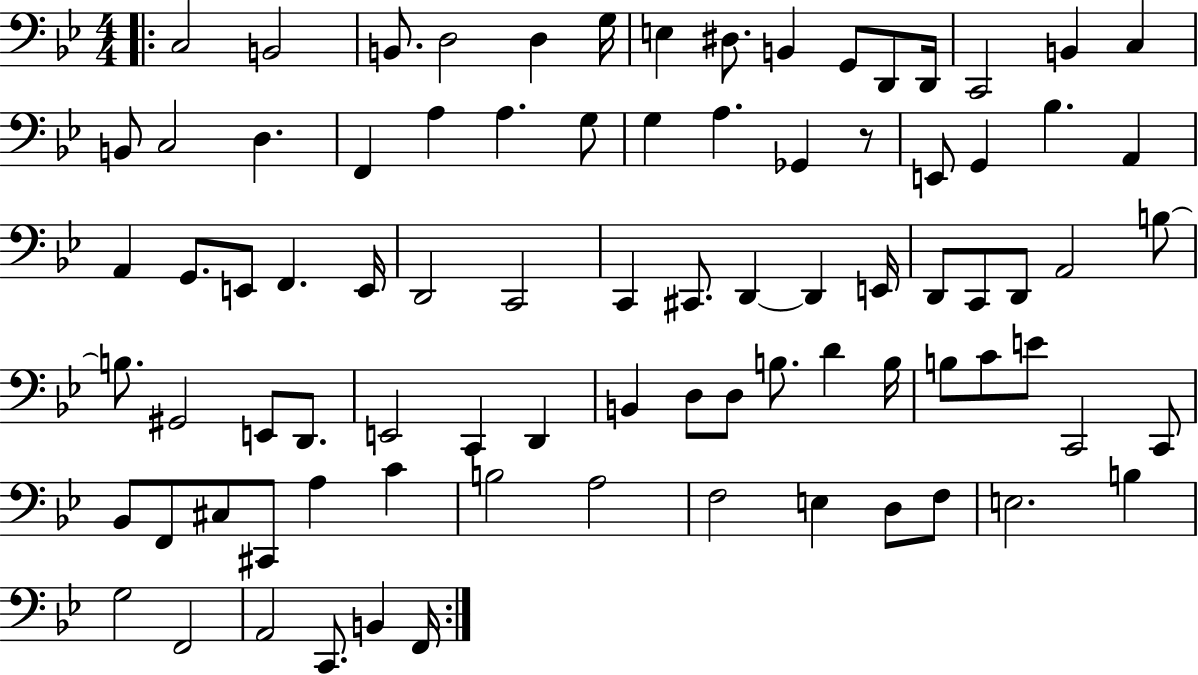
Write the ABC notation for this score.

X:1
T:
M:4/4
L:1/8
K:Bb clef=bass
|: C,4 =B,,4 | =B,,3/2 D,4 D,2 G,/2 | =E,2 ^D,3/2 =B,,2 G,, =D,, =D,,/2 | C,,4 =B,,2 C,2 |
=B,, C,4 D,3 | F,,2 A,2 A,3 G, | G,2 A,3 _G,,2 z | =E,, G,,2 B,3 A,,2 |
A,,2 G,,3/2 =E,, F,,3 =E,,/2 | D,,4 C,,4 | C,,2 ^C,,3/2 D,,2- D,,2 =E,,/2 | D,, C,, D,, A,,4 =B,- |
=B,3/2 ^G,,4 =E,, D,,3/2 | =E,,4 C,,2 D,,2 | =B,,2 D, D, =B,3/2 D2 =B,/2 | =B, C =E C,,4 C,, |
B,, F,, ^C, ^C,, A,2 =C2 | =B,4 A,4 | F,4 =E,2 D, F, | =E,6 =B,2 |
G,4 F,,4 | A,,4 C,,3/2 =B,,2 F,,/2 :|